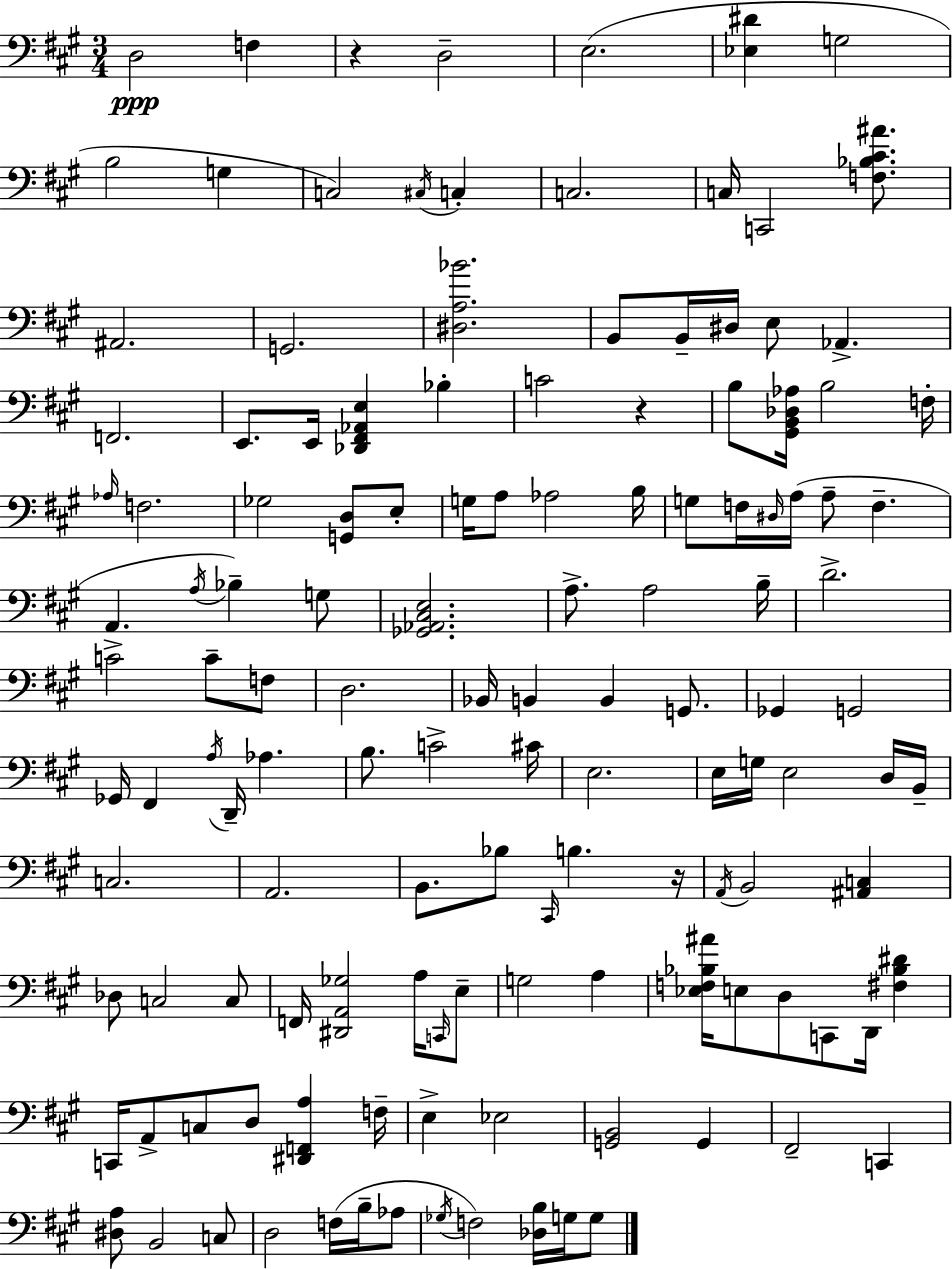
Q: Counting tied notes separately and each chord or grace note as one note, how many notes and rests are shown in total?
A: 133